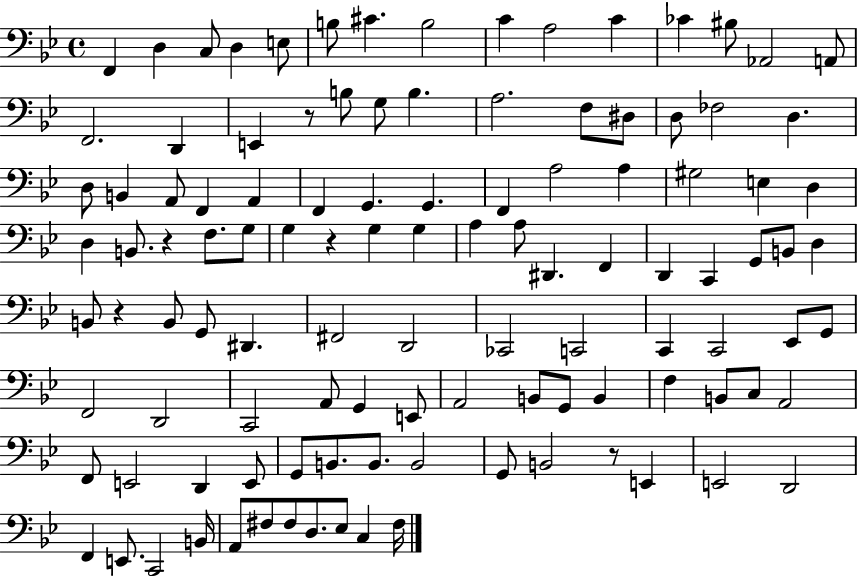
X:1
T:
M:C
L:1/8
K:Bb clef=bass
F,,2 D,2 C, D,2 =E, | =B, ^C3 =B,4 | C2 A,4 C2 | _C2 ^B, _A,,4 =A,, |
F,,6 D,,2 | =E,,2 z =B, G, =B,3 | A,6 F, ^D, | D, _F,4 D,3 |
D, =B,,2 A,, F,,2 A,,2 | F,,2 G,,3 G,,3 | F,,2 A,4 A,2 | ^G,4 =E,2 D,2 |
D,2 =B,,3/2 z2 F,3/2 G, | G,2 z2 G,2 G,2 | A,2 A, ^D,,3 F,,2 | D,,2 C,,2 G,, =B,, D,2 |
=B,, z2 =B,, G,, ^D,,3 | ^F,,4 D,,4 | _C,,4 =C,,4 | C,,2 C,,4 E,, G,, |
F,,4 D,,4 | C,,4 A,, G,,2 =E,, | A,,4 =B,, G,, =B,,2 | F,2 =B,, C, A,,4 |
F,, =E,,4 D,,2 =E,, | G,, =B,,3/2 =B,,3/2 =B,,4 | G,, =B,,4 z =E,,2 | =E,,4 D,,4 |
F,,2 =E,,3/2 C,,4 =B,,/2 | A,, ^F, ^F, D,3/2 E, C,2 ^F,/2 |]